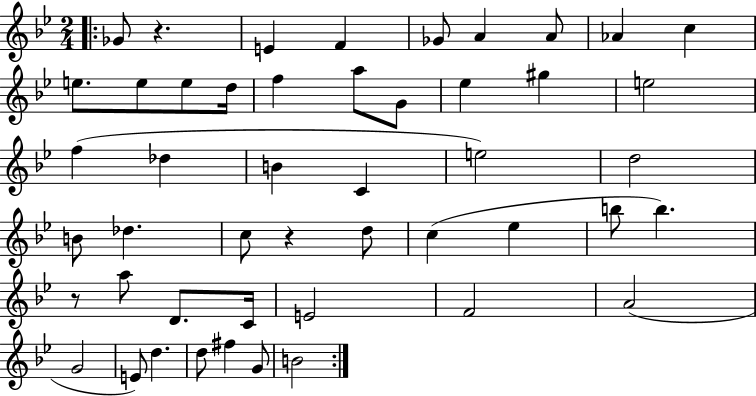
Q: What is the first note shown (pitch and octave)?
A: Gb4